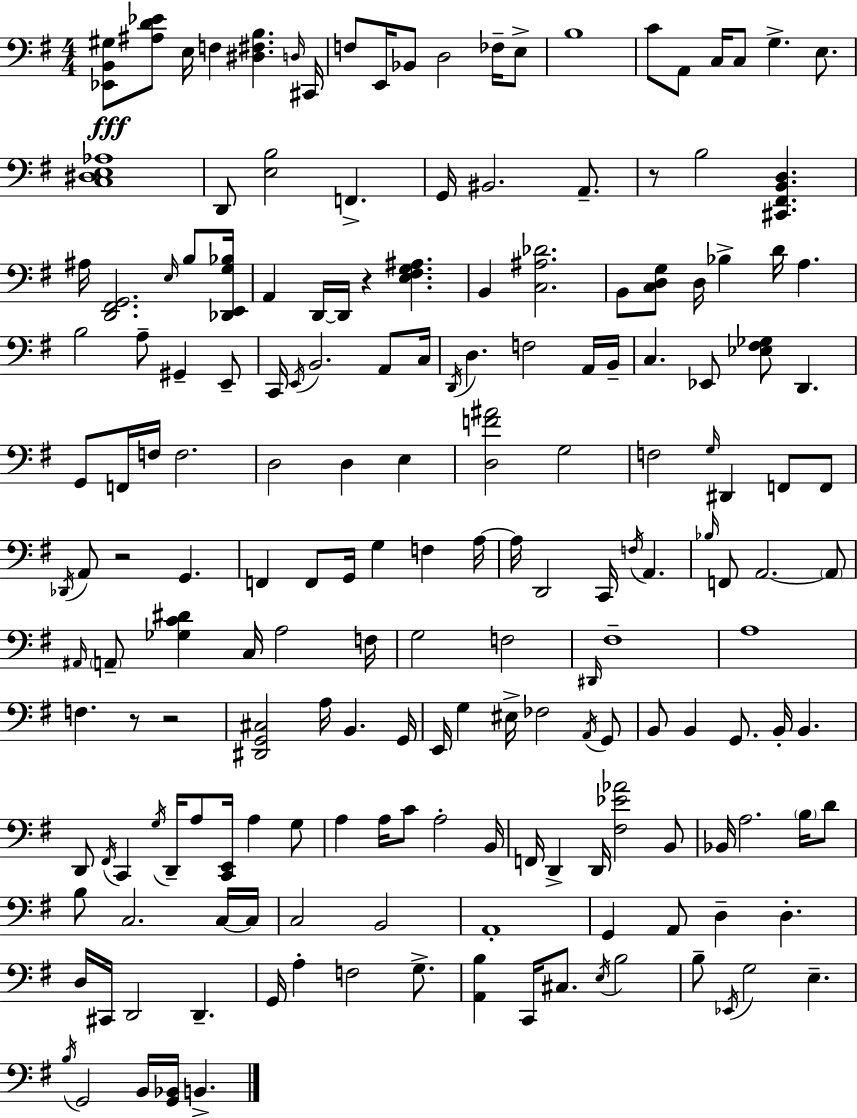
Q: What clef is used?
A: bass